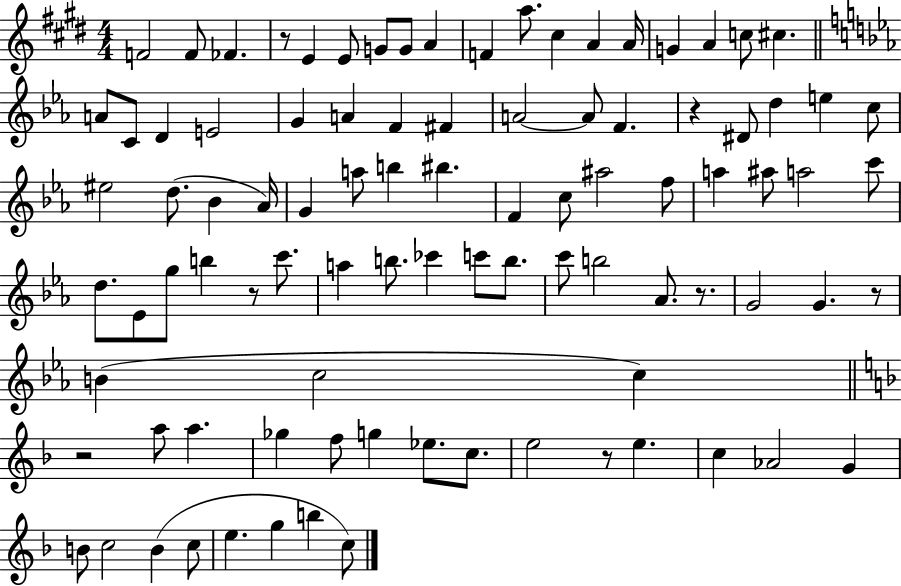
X:1
T:
M:4/4
L:1/8
K:E
=F4 =F _F3 | z E2 E =G =G A2 | =F2 a3/2 c2 A2 A/2 | =G2 A2 =c ^c3 ||
K:Cm
=A C D2 =E4 | G2 =A2 F2 ^F2 | =A4- =A F3 | z2 ^D =d2 =e2 c |
^e4 (d3/2 B2 A/2) | G2 =a =b2 ^b3 | F2 c ^a4 f | =a2 ^a =a4 c' |
d3/2 E g =b2 z c'3/2 | =a2 =b3/2 _c'2 =c' =b3/2 | c' =b4 A3/2 z3/2 | G4 G3 z |
(=B2 c4 c2) ||
K:F
z4 a a3 | _g2 f =g2 _e3/2 c3/2 | e4 z e3 | c2 _A4 G2 |
=B c4 (=B2 c | e3 g2 =b2 c) |]